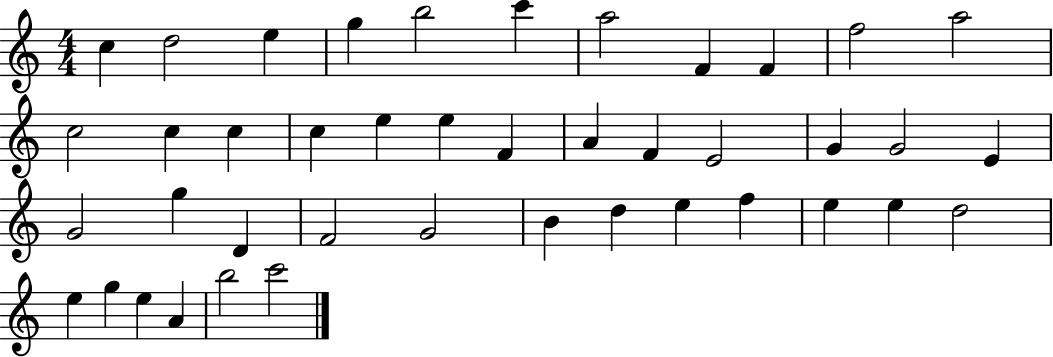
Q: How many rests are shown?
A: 0